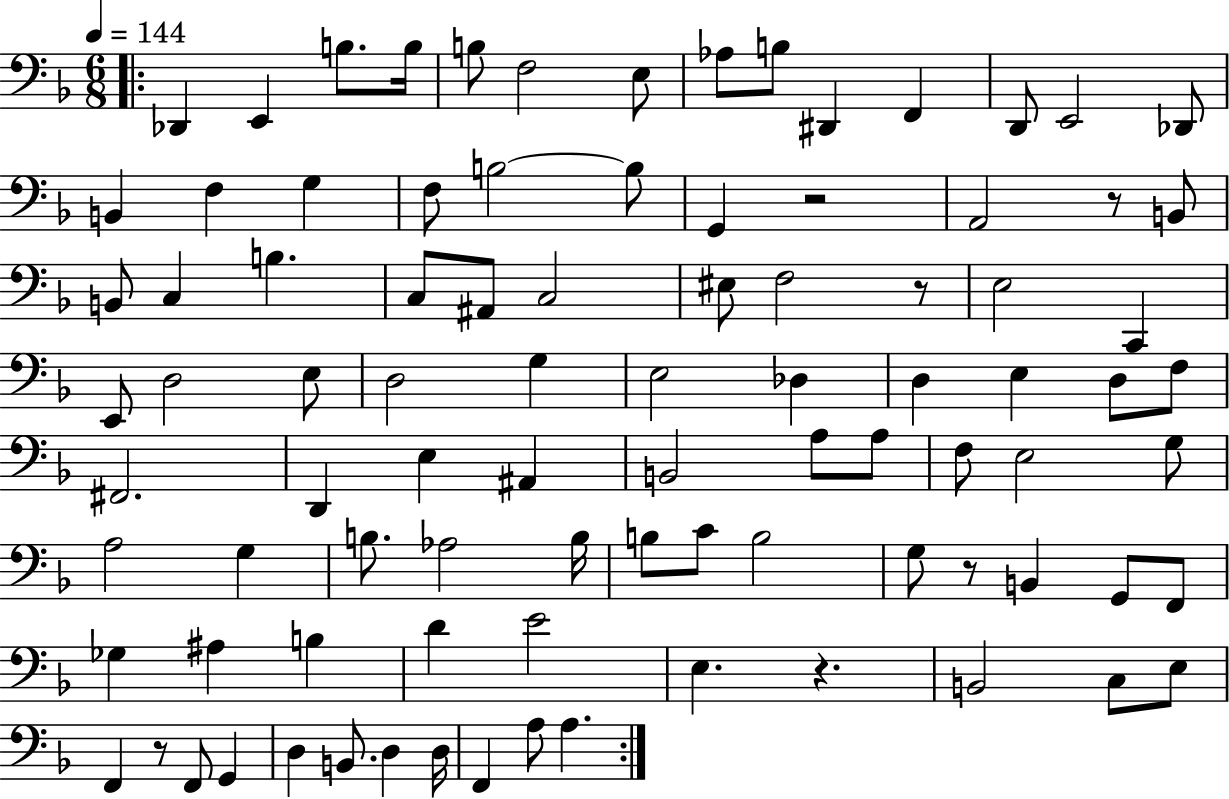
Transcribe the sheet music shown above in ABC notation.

X:1
T:
M:6/8
L:1/8
Q:1/4=144
K:F clef=bass
|: _D,,2 E,,2 =B,3/2 =B,/2 | =B, F,4 E, | _A, =B, ^D,,2 F,,2 | D,, E,,4 _D,, |
=B,,2 F,2 G,2 | F, =B,4- =B, | G,,2 z4 | A,,4 z =B,, |
=B,, C,2 =B,3 | C, ^A,, C,4 | ^E, F,4 z | E,4 C,,2 |
E,, D,4 E, | D,4 G,2 | E,4 _D,2 | D,2 E,2 D, F, |
^F,,6 | D,,2 E,2 ^A,,2 | =B,,4 A, A, | F, E,4 G, |
A,4 G,2 | =B,3/2 _A,4 =B,/2 | =B, C =B,4 | G, z =B,,2 G,, F,, |
_G,2 ^A,2 =B,2 | D2 E4 | E,3 z3 | =B,,4 C, E, |
F,,2 z F,, G,,2 | D,2 =B,,3/2 D,2 D,/2 | F,,2 A, A,3 :|